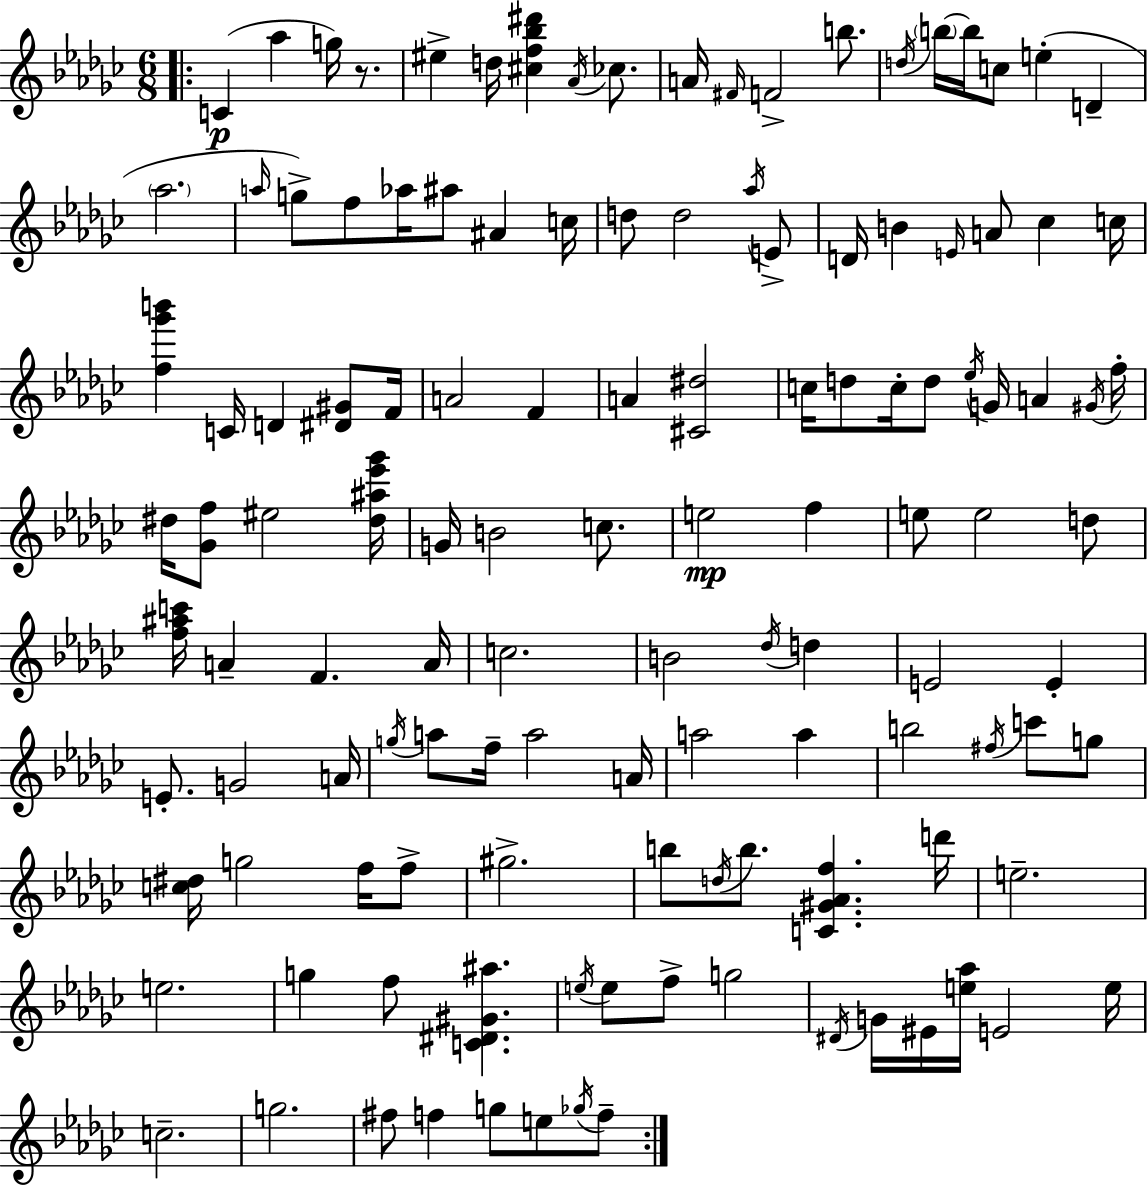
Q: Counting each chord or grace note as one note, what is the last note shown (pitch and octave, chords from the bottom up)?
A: F5